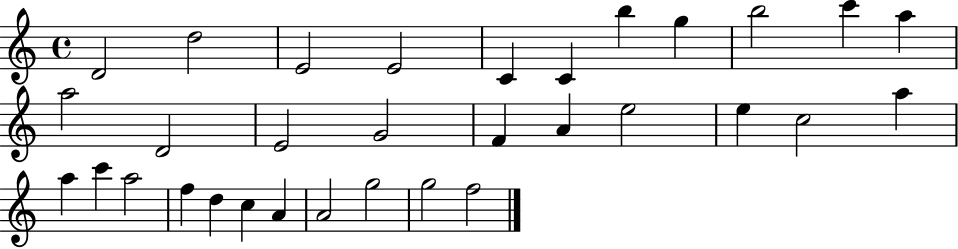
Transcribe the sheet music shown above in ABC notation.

X:1
T:
M:C
L:1/8
K:C
D4 d4 | E4 E4 | C2 C2 b2 g2 | b4 c'2 a2 |
a4 D4 | E4 G4 | F2 A2 e4 | e2 c4 a2 |
a2 c'2 a4 | f2 d2 c2 A2 | A4 g4 | g4 f4 |]